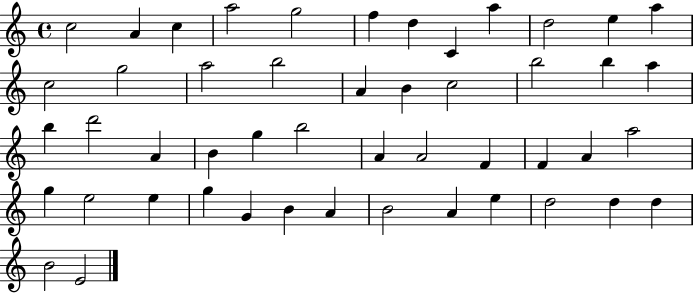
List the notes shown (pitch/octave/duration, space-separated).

C5/h A4/q C5/q A5/h G5/h F5/q D5/q C4/q A5/q D5/h E5/q A5/q C5/h G5/h A5/h B5/h A4/q B4/q C5/h B5/h B5/q A5/q B5/q D6/h A4/q B4/q G5/q B5/h A4/q A4/h F4/q F4/q A4/q A5/h G5/q E5/h E5/q G5/q G4/q B4/q A4/q B4/h A4/q E5/q D5/h D5/q D5/q B4/h E4/h